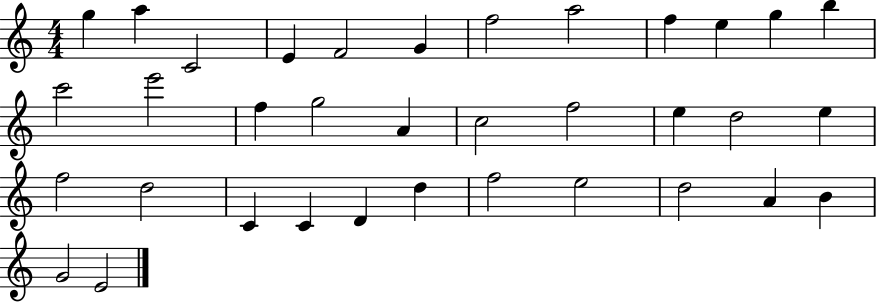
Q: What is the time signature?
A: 4/4